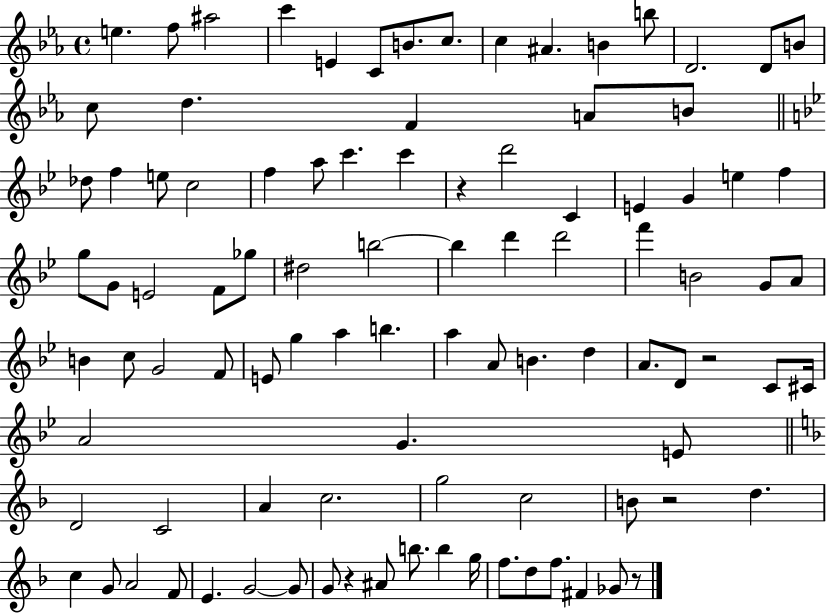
E5/q. F5/e A#5/h C6/q E4/q C4/e B4/e. C5/e. C5/q A#4/q. B4/q B5/e D4/h. D4/e B4/e C5/e D5/q. F4/q A4/e B4/e Db5/e F5/q E5/e C5/h F5/q A5/e C6/q. C6/q R/q D6/h C4/q E4/q G4/q E5/q F5/q G5/e G4/e E4/h F4/e Gb5/e D#5/h B5/h B5/q D6/q D6/h F6/q B4/h G4/e A4/e B4/q C5/e G4/h F4/e E4/e G5/q A5/q B5/q. A5/q A4/e B4/q. D5/q A4/e. D4/e R/h C4/e C#4/s A4/h G4/q. E4/e D4/h C4/h A4/q C5/h. G5/h C5/h B4/e R/h D5/q. C5/q G4/e A4/h F4/e E4/q. G4/h G4/e G4/e R/q A#4/e B5/e. B5/q G5/s F5/e. D5/e F5/e. F#4/q Gb4/e R/e